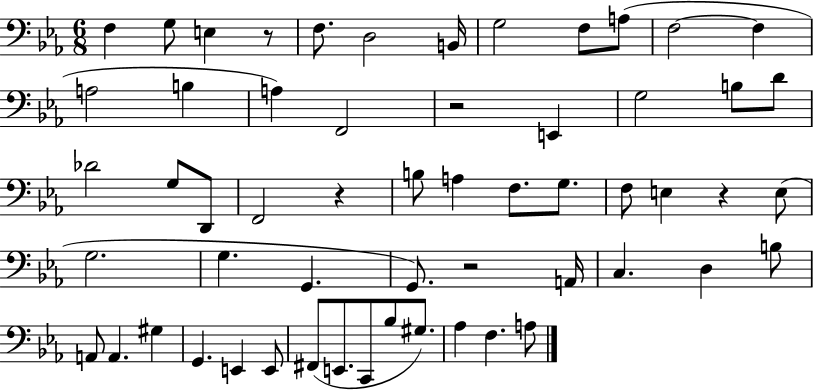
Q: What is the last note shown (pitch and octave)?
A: A3